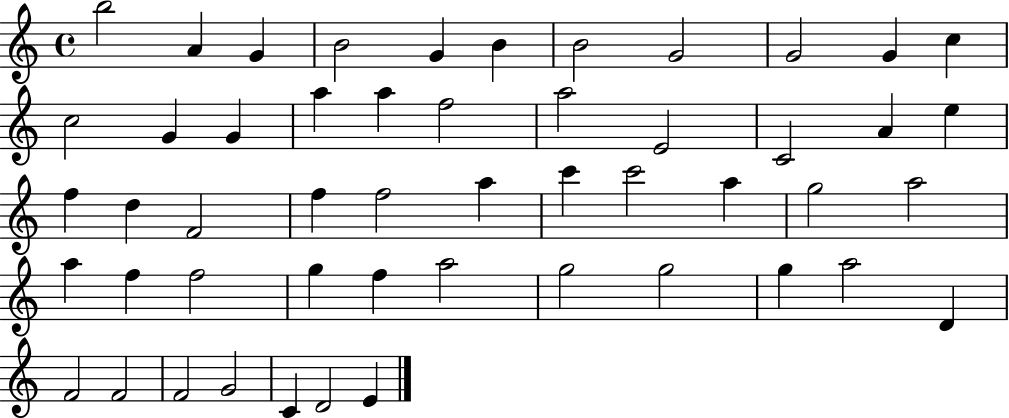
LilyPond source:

{
  \clef treble
  \time 4/4
  \defaultTimeSignature
  \key c \major
  b''2 a'4 g'4 | b'2 g'4 b'4 | b'2 g'2 | g'2 g'4 c''4 | \break c''2 g'4 g'4 | a''4 a''4 f''2 | a''2 e'2 | c'2 a'4 e''4 | \break f''4 d''4 f'2 | f''4 f''2 a''4 | c'''4 c'''2 a''4 | g''2 a''2 | \break a''4 f''4 f''2 | g''4 f''4 a''2 | g''2 g''2 | g''4 a''2 d'4 | \break f'2 f'2 | f'2 g'2 | c'4 d'2 e'4 | \bar "|."
}